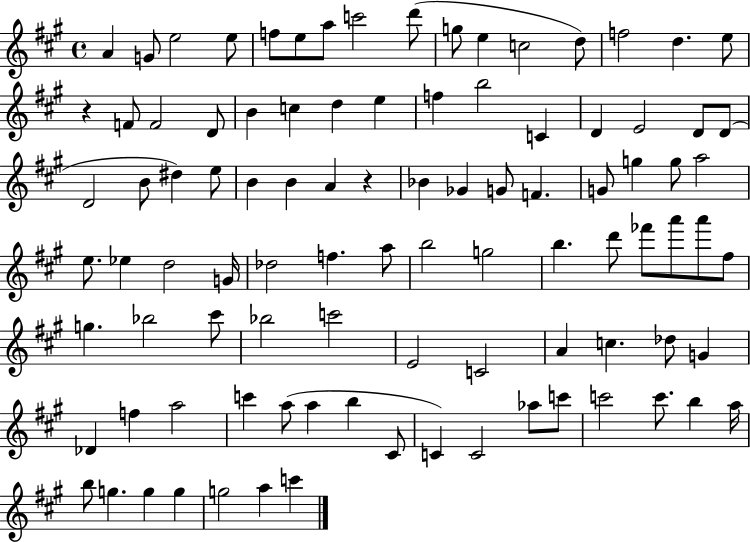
A4/q G4/e E5/h E5/e F5/e E5/e A5/e C6/h D6/e G5/e E5/q C5/h D5/e F5/h D5/q. E5/e R/q F4/e F4/h D4/e B4/q C5/q D5/q E5/q F5/q B5/h C4/q D4/q E4/h D4/e D4/e D4/h B4/e D#5/q E5/e B4/q B4/q A4/q R/q Bb4/q Gb4/q G4/e F4/q. G4/e G5/q G5/e A5/h E5/e. Eb5/q D5/h G4/s Db5/h F5/q. A5/e B5/h G5/h B5/q. D6/e Fb6/e A6/e A6/e F#5/e G5/q. Bb5/h C#6/e Bb5/h C6/h E4/h C4/h A4/q C5/q. Db5/e G4/q Db4/q F5/q A5/h C6/q A5/e A5/q B5/q C#4/e C4/q C4/h Ab5/e C6/e C6/h C6/e. B5/q A5/s B5/e G5/q. G5/q G5/q G5/h A5/q C6/q